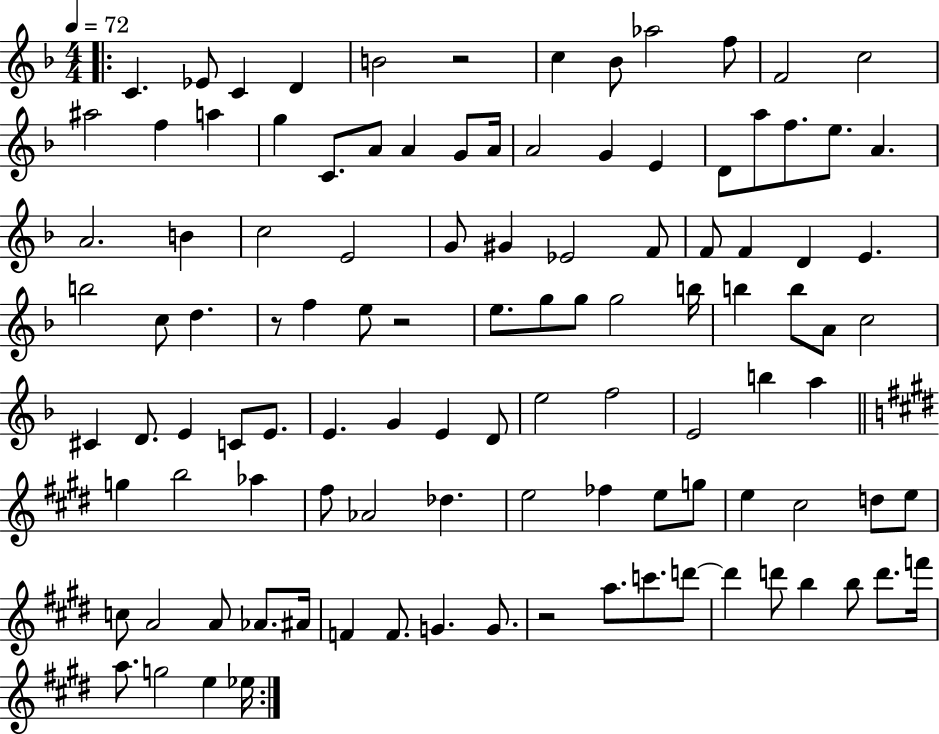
C4/q. Eb4/e C4/q D4/q B4/h R/h C5/q Bb4/e Ab5/h F5/e F4/h C5/h A#5/h F5/q A5/q G5/q C4/e. A4/e A4/q G4/e A4/s A4/h G4/q E4/q D4/e A5/e F5/e. E5/e. A4/q. A4/h. B4/q C5/h E4/h G4/e G#4/q Eb4/h F4/e F4/e F4/q D4/q E4/q. B5/h C5/e D5/q. R/e F5/q E5/e R/h E5/e. G5/e G5/e G5/h B5/s B5/q B5/e A4/e C5/h C#4/q D4/e. E4/q C4/e E4/e. E4/q. G4/q E4/q D4/e E5/h F5/h E4/h B5/q A5/q G5/q B5/h Ab5/q F#5/e Ab4/h Db5/q. E5/h Fb5/q E5/e G5/e E5/q C#5/h D5/e E5/e C5/e A4/h A4/e Ab4/e. A#4/s F4/q F4/e. G4/q. G4/e. R/h A5/e. C6/e. D6/e D6/q D6/e B5/q B5/e D6/e. F6/s A5/e. G5/h E5/q Eb5/s